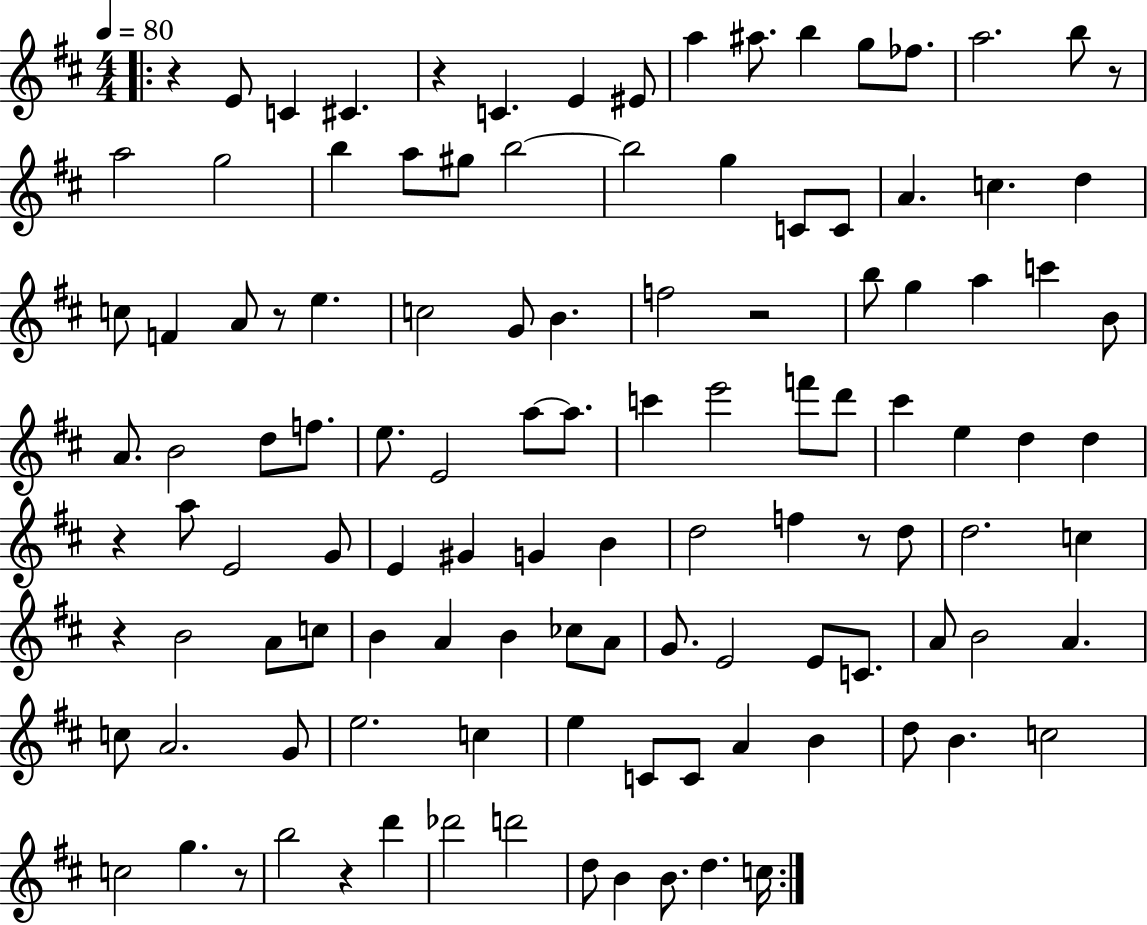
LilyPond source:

{
  \clef treble
  \numericTimeSignature
  \time 4/4
  \key d \major
  \tempo 4 = 80
  \repeat volta 2 { \bar ".|:" r4 e'8 c'4 cis'4. | r4 c'4. e'4 eis'8 | a''4 ais''8. b''4 g''8 fes''8. | a''2. b''8 r8 | \break a''2 g''2 | b''4 a''8 gis''8 b''2~ | b''2 g''4 c'8 c'8 | a'4. c''4. d''4 | \break c''8 f'4 a'8 r8 e''4. | c''2 g'8 b'4. | f''2 r2 | b''8 g''4 a''4 c'''4 b'8 | \break a'8. b'2 d''8 f''8. | e''8. e'2 a''8~ a''8. | c'''4 e'''2 f'''8 d'''8 | cis'''4 e''4 d''4 d''4 | \break r4 a''8 e'2 g'8 | e'4 gis'4 g'4 b'4 | d''2 f''4 r8 d''8 | d''2. c''4 | \break r4 b'2 a'8 c''8 | b'4 a'4 b'4 ces''8 a'8 | g'8. e'2 e'8 c'8. | a'8 b'2 a'4. | \break c''8 a'2. g'8 | e''2. c''4 | e''4 c'8 c'8 a'4 b'4 | d''8 b'4. c''2 | \break c''2 g''4. r8 | b''2 r4 d'''4 | des'''2 d'''2 | d''8 b'4 b'8. d''4. c''16 | \break }
}